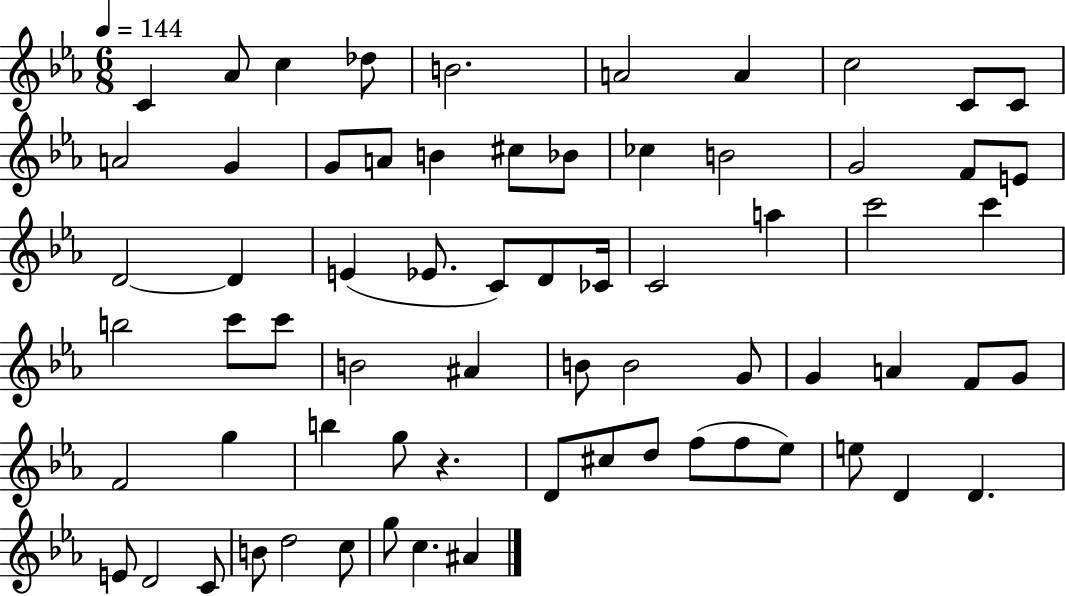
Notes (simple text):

C4/q Ab4/e C5/q Db5/e B4/h. A4/h A4/q C5/h C4/e C4/e A4/h G4/q G4/e A4/e B4/q C#5/e Bb4/e Cb5/q B4/h G4/h F4/e E4/e D4/h D4/q E4/q Eb4/e. C4/e D4/e Cb4/s C4/h A5/q C6/h C6/q B5/h C6/e C6/e B4/h A#4/q B4/e B4/h G4/e G4/q A4/q F4/e G4/e F4/h G5/q B5/q G5/e R/q. D4/e C#5/e D5/e F5/e F5/e Eb5/e E5/e D4/q D4/q. E4/e D4/h C4/e B4/e D5/h C5/e G5/e C5/q. A#4/q